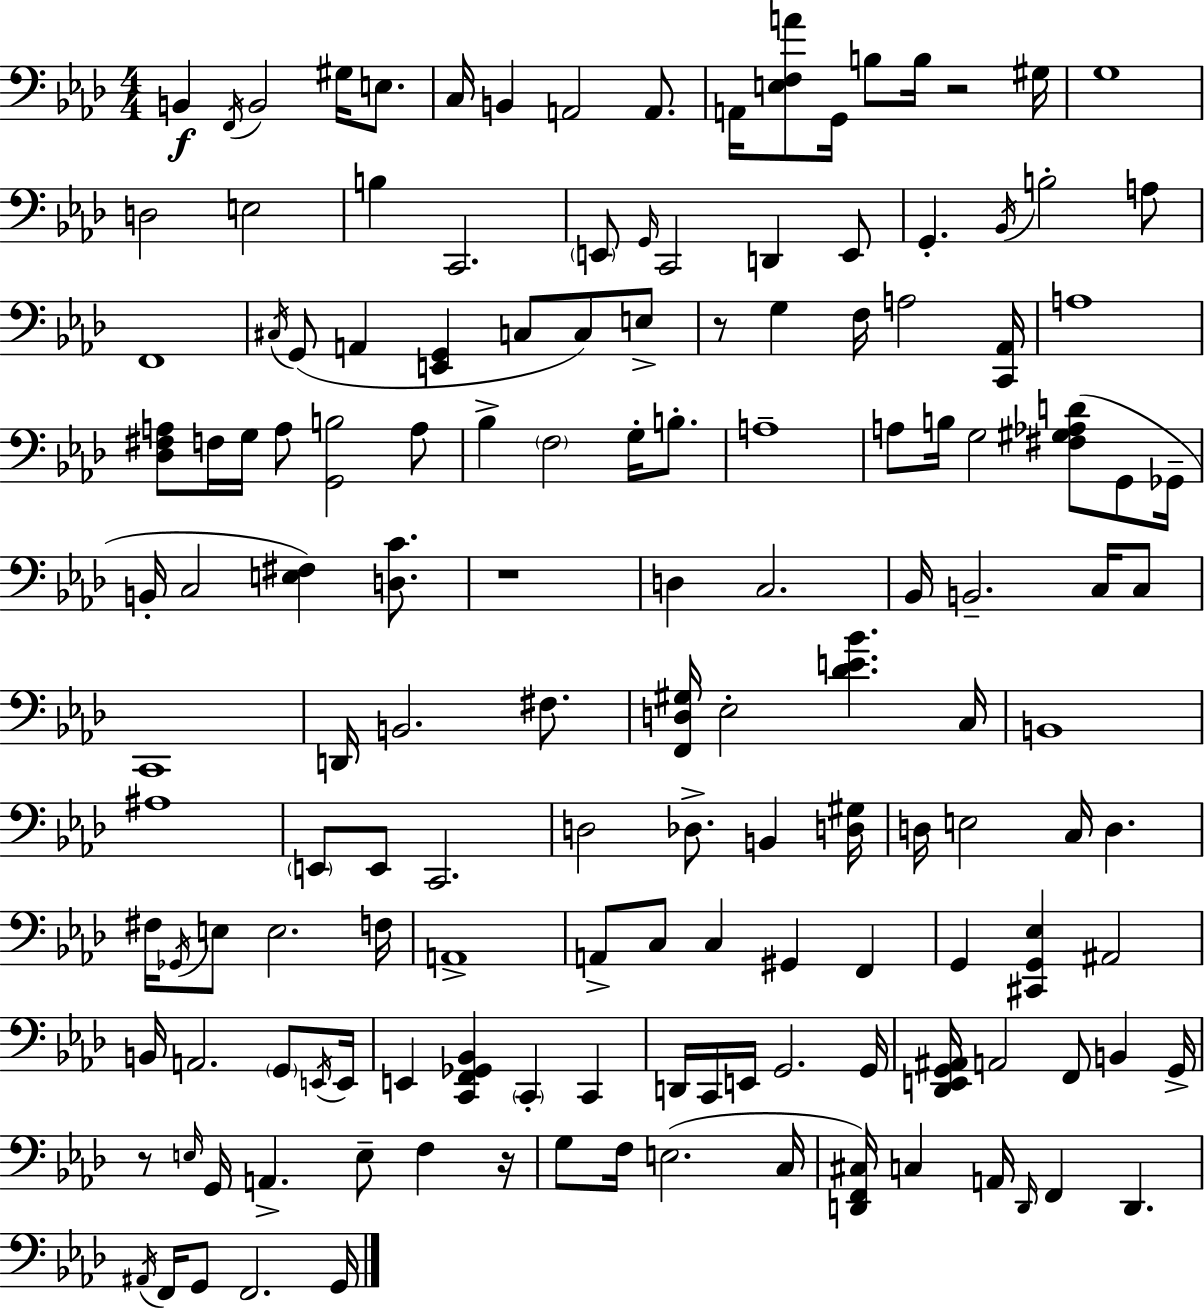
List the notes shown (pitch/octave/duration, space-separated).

B2/q {F2/s} B2/h G#3/s E3/e. C3/s B2/q A2/h A2/e. A2/s [E3,F3,A4]/e G2/s B3/e B3/s R/h G#3/s G3/w D3/h E3/h B3/q C2/h. E2/e {G2/s} C2/h D2/q E2/e G2/q. {Bb2/s} B3/h A3/e F2/w {C#3/s} G2/e A2/q [E2,G2]/q C3/e C3/e E3/e R/e G3/q F3/s A3/h [C2,Ab2]/s A3/w [Db3,F#3,A3]/e F3/s G3/s A3/e [G2,B3]/h A3/e Bb3/q F3/h G3/s B3/e. A3/w A3/e B3/s G3/h [F#3,G#3,Ab3,D4]/e G2/e Gb2/s B2/s C3/h [E3,F#3]/q [D3,C4]/e. R/w D3/q C3/h. Bb2/s B2/h. C3/s C3/e C2/w D2/s B2/h. F#3/e. [F2,D3,G#3]/s Eb3/h [Db4,E4,Bb4]/q. C3/s B2/w A#3/w E2/e E2/e C2/h. D3/h Db3/e. B2/q [D3,G#3]/s D3/s E3/h C3/s D3/q. F#3/s {Gb2/s} E3/e E3/h. F3/s A2/w A2/e C3/e C3/q G#2/q F2/q G2/q [C#2,G2,Eb3]/q A#2/h B2/s A2/h. G2/e {E2/s} E2/s E2/q [C2,F2,Gb2,Bb2]/q C2/q C2/q D2/s C2/s E2/s G2/h. G2/s [Db2,E2,G2,A#2]/s A2/h F2/e B2/q G2/s R/e {E3/s} G2/s A2/q. E3/e F3/q R/s G3/e F3/s E3/h. C3/s [D2,F2,C#3]/s C3/q A2/s {D2/s} F2/q D2/q. {A#2/s} F2/s G2/e F2/h. G2/s